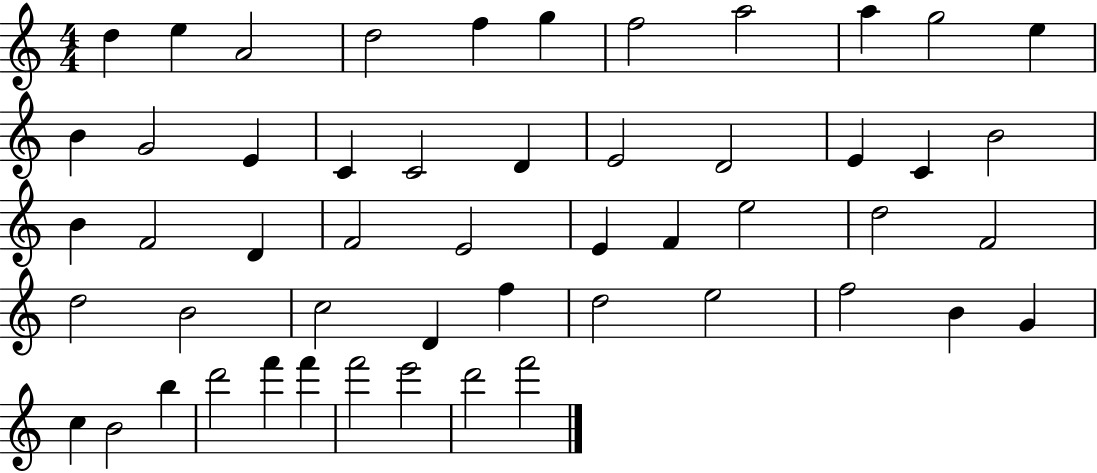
D5/q E5/q A4/h D5/h F5/q G5/q F5/h A5/h A5/q G5/h E5/q B4/q G4/h E4/q C4/q C4/h D4/q E4/h D4/h E4/q C4/q B4/h B4/q F4/h D4/q F4/h E4/h E4/q F4/q E5/h D5/h F4/h D5/h B4/h C5/h D4/q F5/q D5/h E5/h F5/h B4/q G4/q C5/q B4/h B5/q D6/h F6/q F6/q F6/h E6/h D6/h F6/h